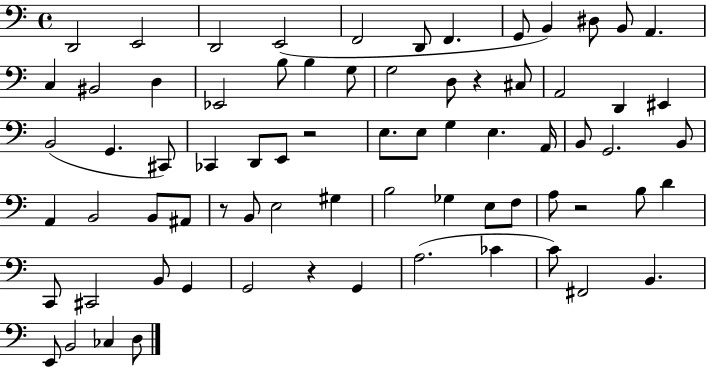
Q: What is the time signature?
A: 4/4